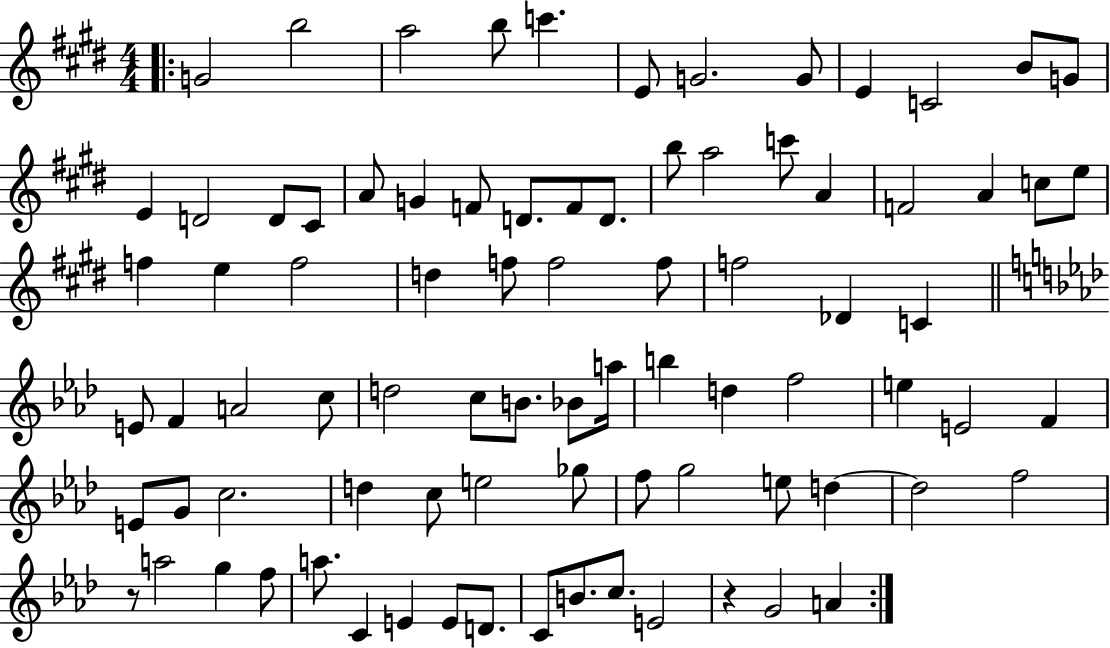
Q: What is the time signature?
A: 4/4